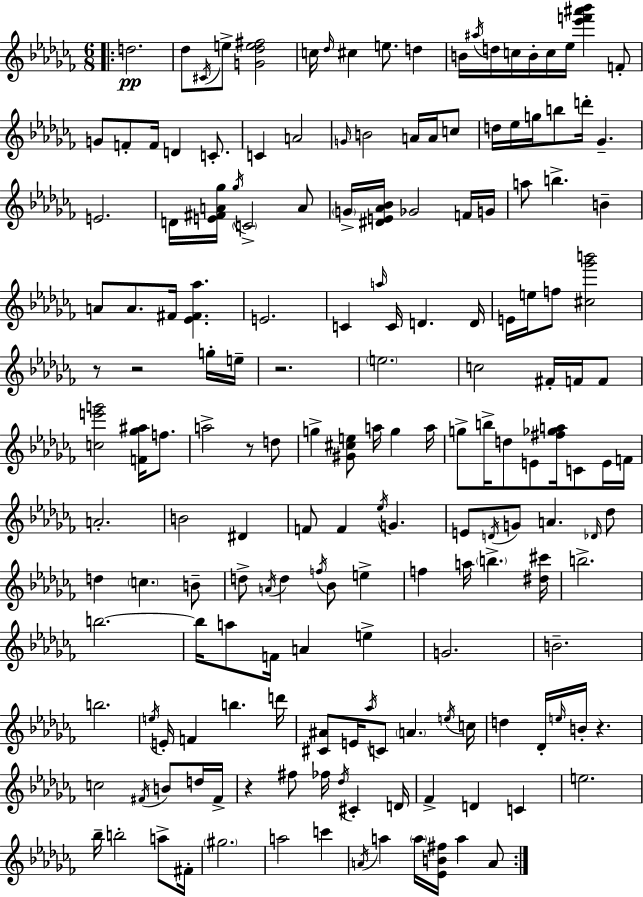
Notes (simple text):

D5/h. Db5/e {C#4/s} E5/e [G4,Db5,E5,F#5]/h C5/s {Db5/s} C#5/q E5/e. D5/q B4/s {A#5/s} D5/s C5/s B4/s C5/s Eb5/s [Eb6,F6,A#6,Bb6]/q F4/e G4/e F4/e F4/s D4/q C4/e. C4/q A4/h {G4/s} B4/h A4/s A4/s C5/e D5/s Eb5/s G5/s B5/e D6/s Gb4/q. E4/h. D4/s [E4,F#4,A4,Gb5]/s {Gb5/s} C4/h A4/e G4/s [D#4,E4,Ab4,Bb4]/s Gb4/h F4/s G4/s A5/e B5/q. B4/q A4/e A4/e. F#4/s [Eb4,F#4,Ab5]/q. E4/h. C4/q {A5/s} C4/s D4/q. D4/s E4/s E5/s F5/e [C#5,Gb6,B6]/h R/e R/h G5/s E5/s R/h. E5/h. C5/h F#4/s F4/s F4/e [C5,E6,G6]/h [F4,Gb5,A#5]/s F5/e. A5/h R/e D5/e G5/q [G#4,C#5,E5]/e A5/s G5/q A5/s G5/e B5/s D5/e E4/e [F#5,Gb5,A5]/s C4/e E4/s F4/s A4/h. B4/h D#4/q F4/e F4/q {Eb5/s} G4/q. E4/e {D4/s} G4/e A4/q. {Db4/s} Db5/e D5/q C5/q. B4/e D5/e {A4/s} D5/q {F5/s} Bb4/e E5/q F5/q A5/s B5/q. [D#5,C#6]/s B5/h. B5/h. B5/s A5/e F4/s A4/q E5/q G4/h. B4/h. B5/h. {E5/s} E4/s F4/q B5/q. D6/s [C#4,A#4]/e E4/s {Ab5/s} C4/e A4/q. {E5/s} C5/s D5/q Db4/s {E5/s} B4/s R/q. C5/h {F#4/s} B4/e D5/s F#4/s R/q F#5/e Fb5/s {Db5/s} C#4/q D4/s Fb4/q D4/q C4/q E5/h. Bb5/s B5/h A5/e F#4/s G#5/h. A5/h C6/q {A4/s} A5/q A5/s [Eb4,B4,F#5]/s A5/q A4/e